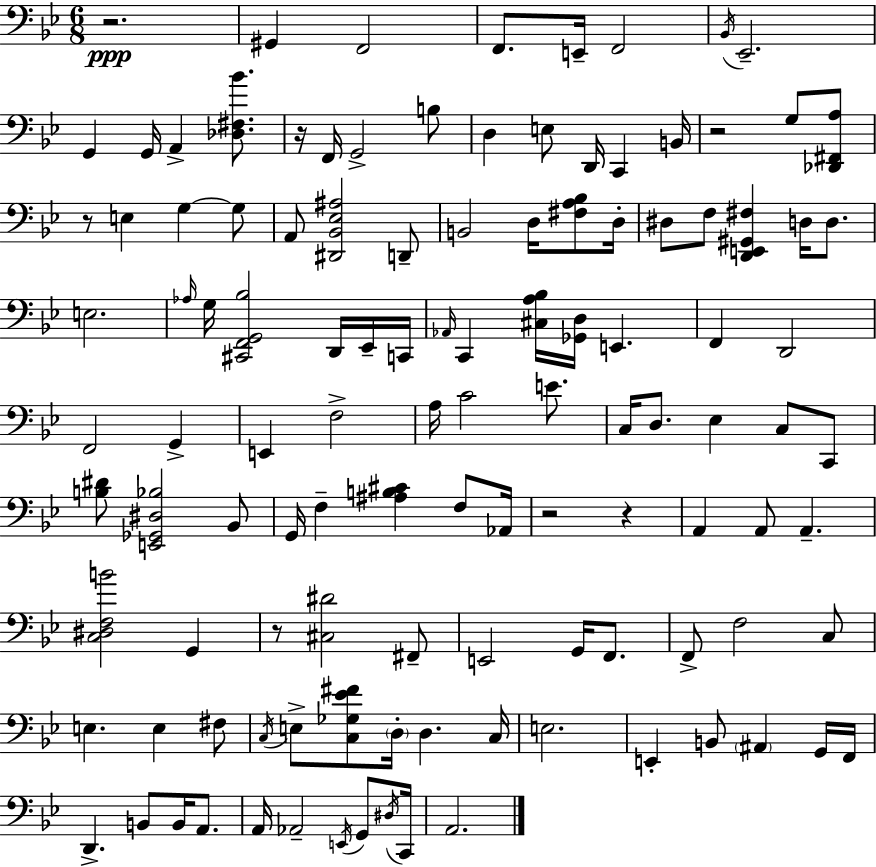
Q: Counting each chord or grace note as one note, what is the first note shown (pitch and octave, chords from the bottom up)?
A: G#2